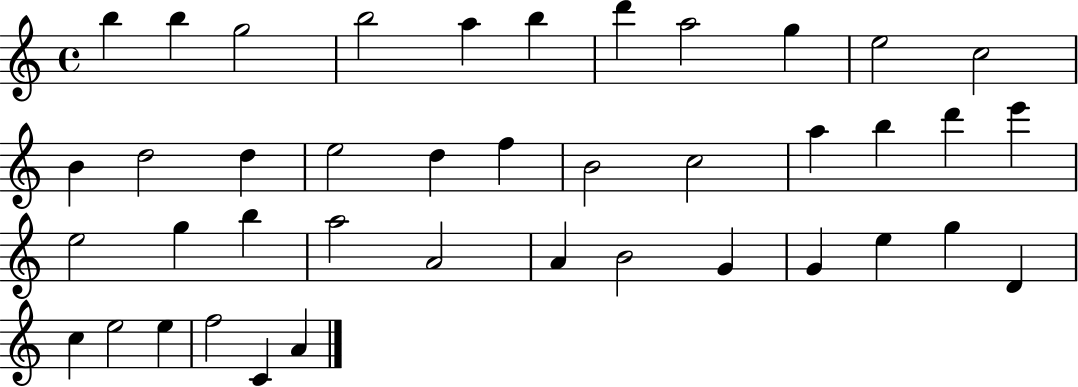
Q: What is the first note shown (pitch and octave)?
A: B5